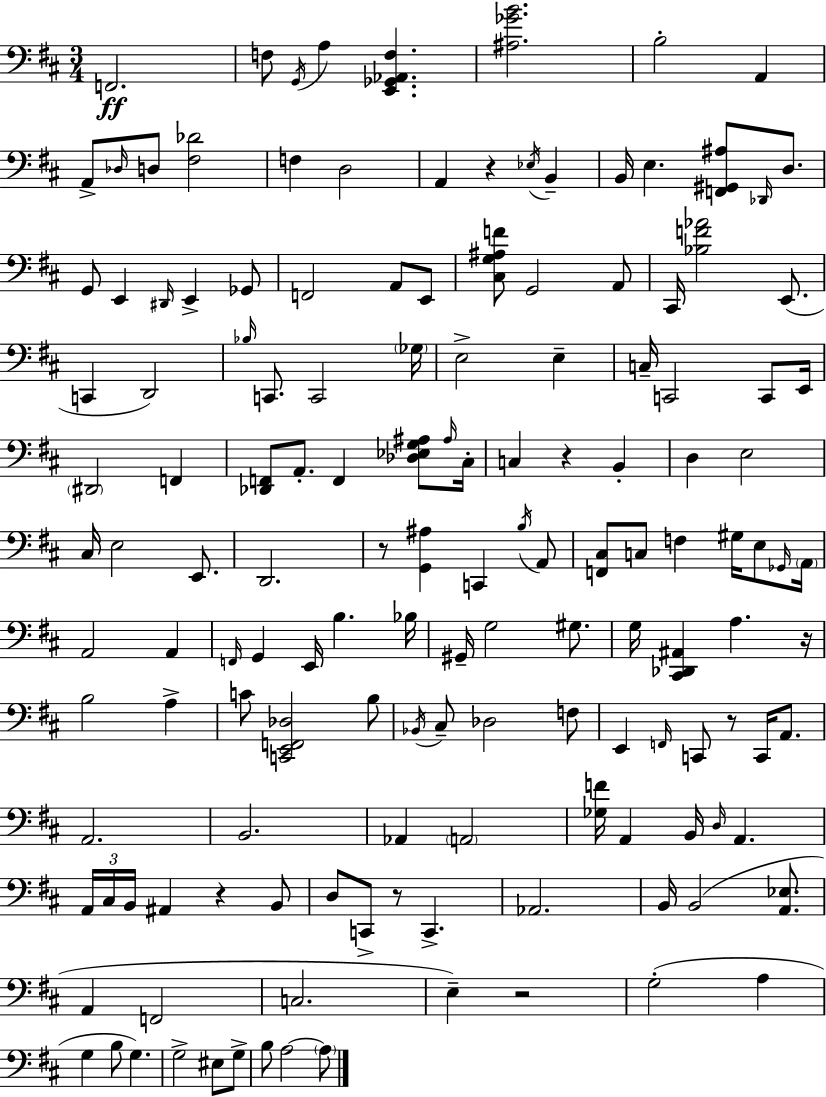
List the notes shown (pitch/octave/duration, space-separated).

F2/h. F3/e {G2/s} A3/q [E2,Gb2,Ab2,F3]/q. [A#3,Gb4,B4]/h. B3/h A2/q A2/e {Db3/s} D3/e [F#3,Db4]/h F3/q D3/h A2/q R/q {Eb3/s} B2/q B2/s E3/q. [F2,G#2,A#3]/e {Db2/s} D3/e. G2/e E2/q {D#2/s} E2/q Gb2/e F2/h A2/e E2/e [C#3,G3,A#3,F4]/e G2/h A2/e C#2/s [Bb3,F4,Ab4]/h E2/e. C2/q D2/h {Bb3/s} C2/e. C2/h Gb3/s E3/h E3/q C3/s C2/h C2/e E2/s D#2/h F2/q [Db2,F2]/e A2/e. F2/q [Db3,Eb3,G3,A#3]/e {A#3/s} C#3/s C3/q R/q B2/q D3/q E3/h C#3/s E3/h E2/e. D2/h. R/e [G2,A#3]/q C2/q {B3/s} A2/e [F2,C#3]/e C3/e F3/q G#3/s E3/e {Gb2/s} A2/s A2/h A2/q {F2/s} G2/q E2/s B3/q. Bb3/s G#2/s G3/h G#3/e. G3/s [C#2,Db2,A#2]/q A3/q. R/s B3/h A3/q C4/e [C2,E2,F2,Db3]/h B3/e {Bb2/s} C#3/e Db3/h F3/e E2/q {F2/s} C2/e R/e C2/s A2/e. A2/h. B2/h. Ab2/q A2/h [Gb3,F4]/s A2/q B2/s {D3/s} A2/q. 3(A2/s C#3/s B2/s) A#2/q R/q B2/e D3/e C2/e R/e C2/q. Ab2/h. B2/s B2/h [A2,Eb3]/e. A2/q F2/h C3/h. E3/q R/h G3/h A3/q G3/q B3/e G3/q. G3/h E#3/e G3/e B3/e A3/h A3/e